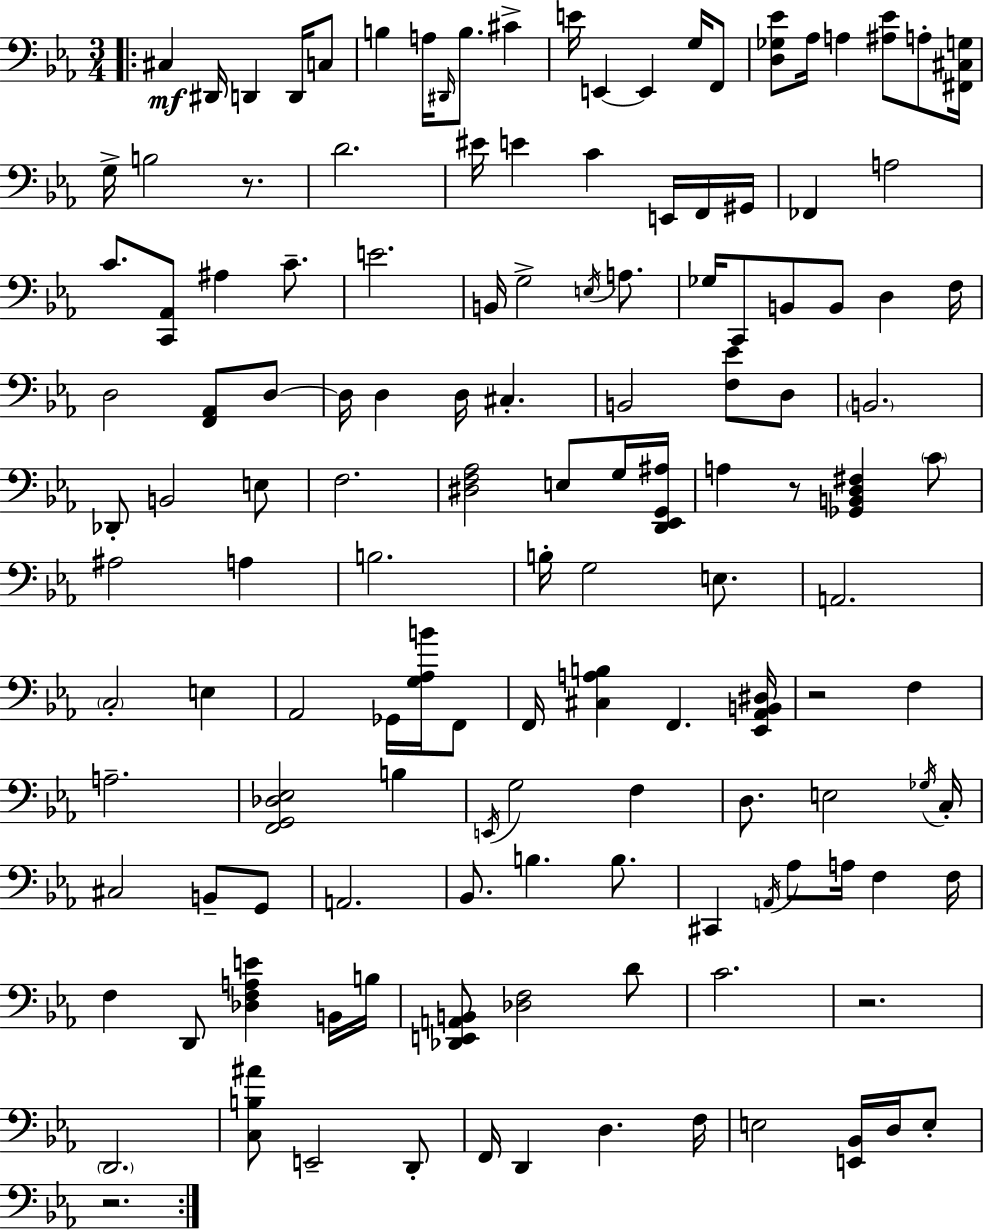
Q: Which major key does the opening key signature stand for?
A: Eb major